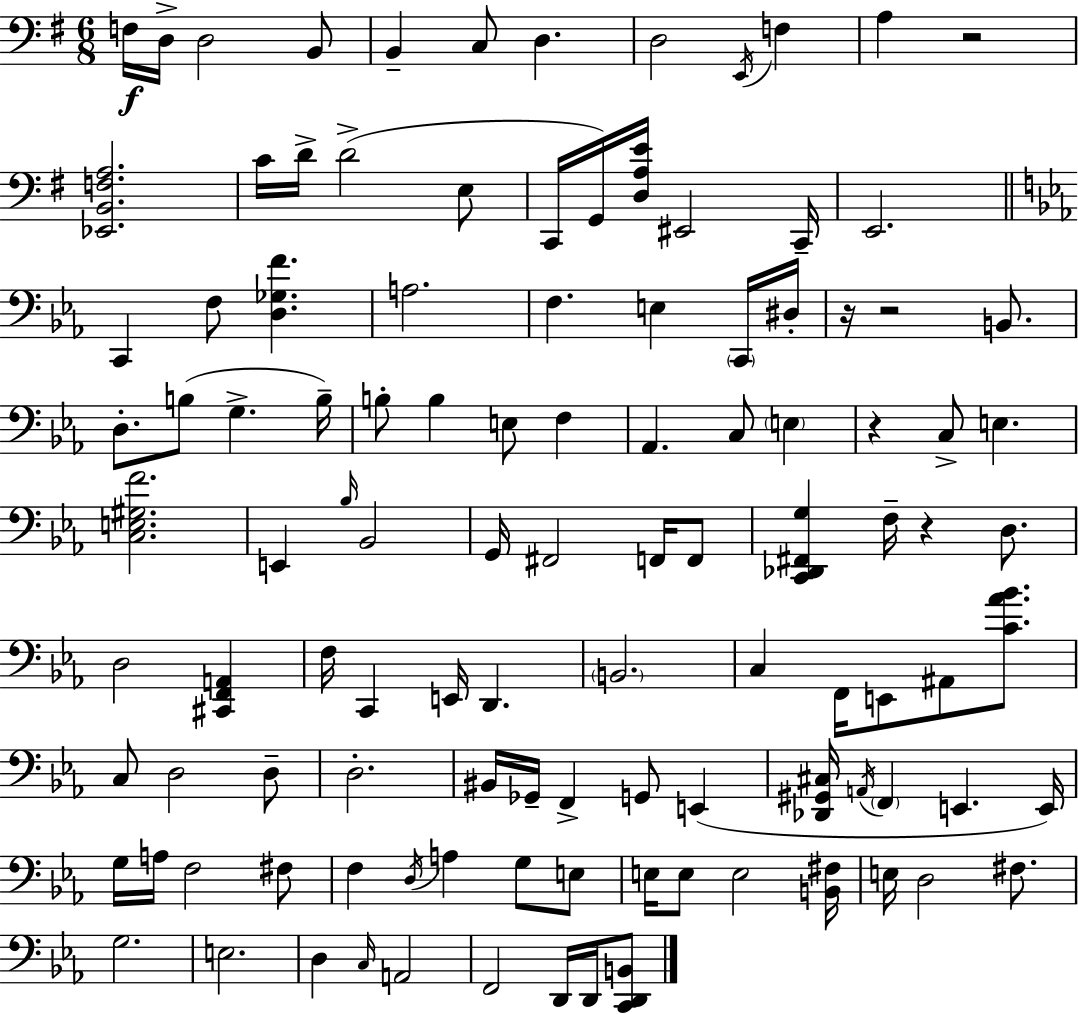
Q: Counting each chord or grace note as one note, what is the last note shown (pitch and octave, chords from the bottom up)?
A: [C2,D2,B2]